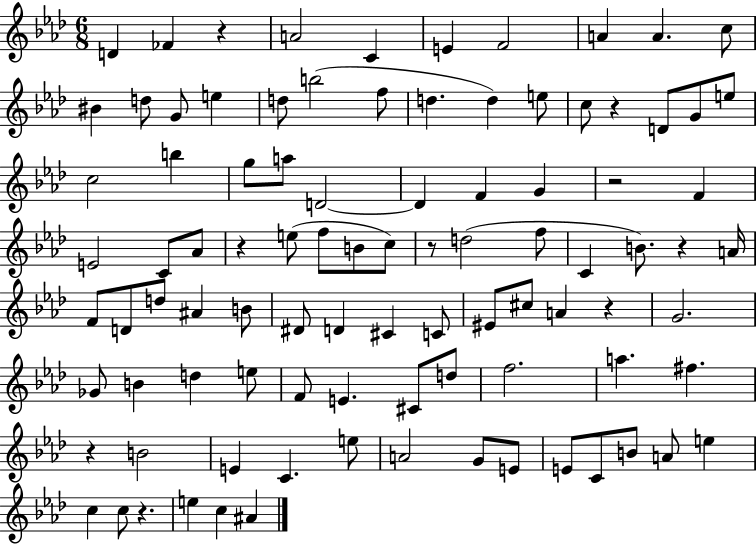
X:1
T:
M:6/8
L:1/8
K:Ab
=D2 _F2 z2 | =A4 C2 | =E2 F4 | =A2 =A3 c |
^B2 =d G =e2 | =d (=b4 f | =d3 =d2) =e | c z2 =D G =e |
c4 =b2 | g =a =D4- | =D2 F2 G2 | z4 F2 |
=E4 C A | z2 (=e f =B c) | z (=d4 f | C2 =B3/2) z2 =A/2 |
F =D =d ^A2 =B | ^D =D2 ^C2 =C | ^E ^c =A2 z2 | G6 |
_G =B2 =d2 =e | F =E3 ^C =d | f6 | =a3 ^f3 |
z2 =B4 | =E2 C3 =e | =A4 G =E | =E C =B =A =e2 |
c2 c z3 | =e2 c2 ^A2 |]